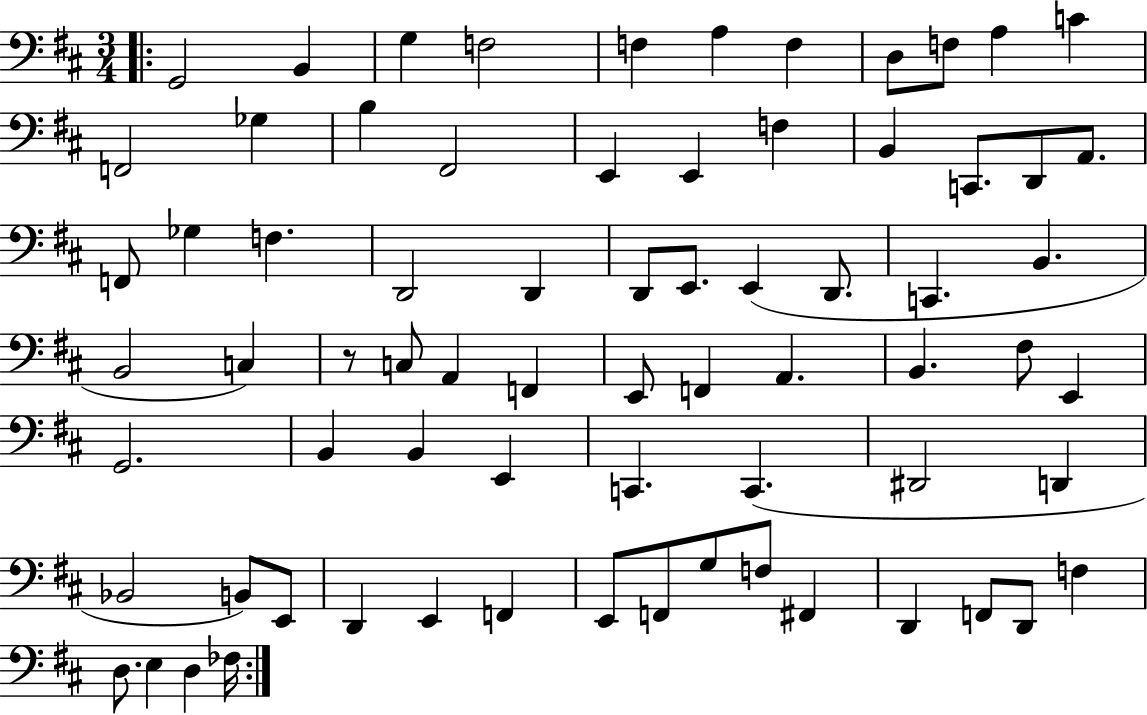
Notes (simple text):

G2/h B2/q G3/q F3/h F3/q A3/q F3/q D3/e F3/e A3/q C4/q F2/h Gb3/q B3/q F#2/h E2/q E2/q F3/q B2/q C2/e. D2/e A2/e. F2/e Gb3/q F3/q. D2/h D2/q D2/e E2/e. E2/q D2/e. C2/q. B2/q. B2/h C3/q R/e C3/e A2/q F2/q E2/e F2/q A2/q. B2/q. F#3/e E2/q G2/h. B2/q B2/q E2/q C2/q. C2/q. D#2/h D2/q Bb2/h B2/e E2/e D2/q E2/q F2/q E2/e F2/e G3/e F3/e F#2/q D2/q F2/e D2/e F3/q D3/e. E3/q D3/q Fb3/s